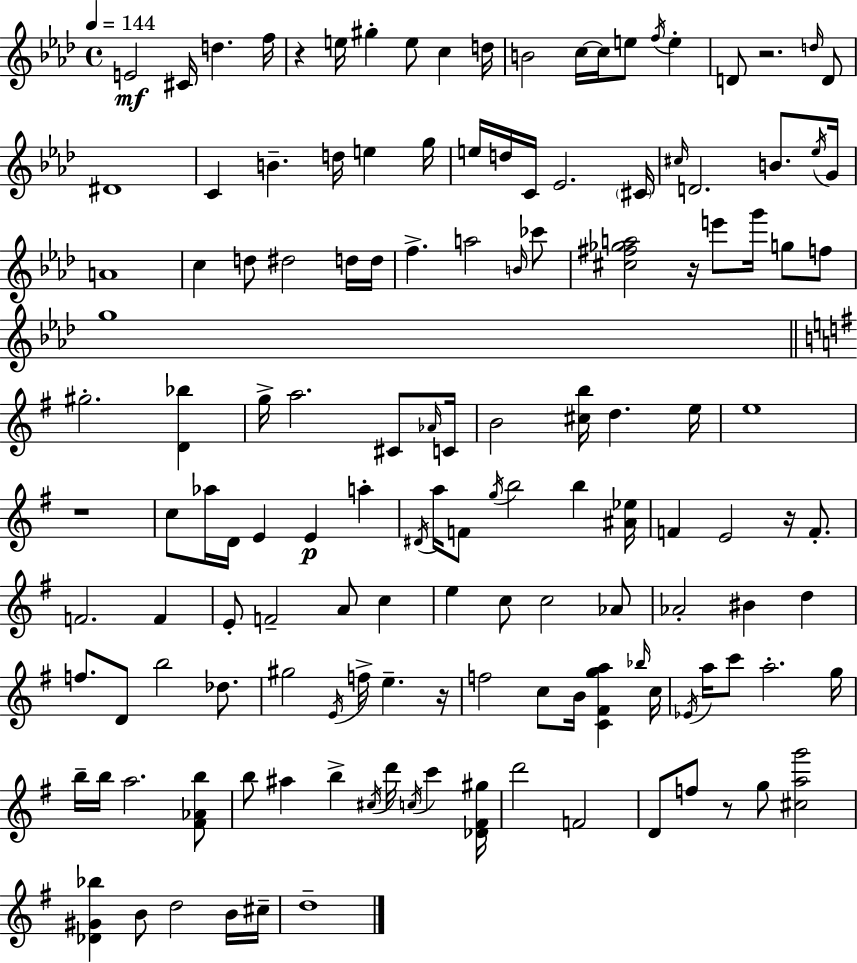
{
  \clef treble
  \time 4/4
  \defaultTimeSignature
  \key aes \major
  \tempo 4 = 144
  e'2\mf cis'16 d''4. f''16 | r4 e''16 gis''4-. e''8 c''4 d''16 | b'2 c''16~ c''16 e''8 \acciaccatura { f''16 } e''4-. | d'8 r2. \grace { d''16 } d'8 | \break dis'1 | c'4 b'4.-- d''16 e''4 g''16 | e''16 d''16 c'16 ees'2. \parenthesize cis'16 | \grace { cis''16 } d'2. b'8. \acciaccatura { ees''16 } g'16 | \break a'1 | c''4 d''8 dis''2 d''16 d''16 | f''4.-> a''2 \grace { b'16 } ces'''8 | <cis'' fis'' ges'' a''>2 r16 e'''8 g'''16 g''8 f''8 | \break g''1 | \bar "||" \break \key g \major gis''2.-. <d' bes''>4 | g''16-> a''2. cis'8 \grace { aes'16 } c'16 | b'2 <cis'' b''>16 d''4. e''16 | e''1 | \break r1 | c''8 aes''16 d'16 e'4 e'4\p a''4-. | \acciaccatura { dis'16 } a''16 f'8 \acciaccatura { g''16 } b''2 b''4 <ais' ees''>16 | f'4 e'2 r16 f'8.-. | \break f'2. f'4 | e'8-. f'2-- a'8 c''4 | e''4 c''8 c''2 aes'8 | aes'2-. bis'4 d''4 | \break f''8. d'8 b''2 des''8. | gis''2 \acciaccatura { e'16 } f''16-> e''4.-- r16 | f''2 c''8 b'16 <c' fis' g'' a''>4 \grace { bes''16 } c''16 | \acciaccatura { ees'16 } a''16 c'''8 a''2.-. g''16 | \break b''16-- b''16 a''2. <fis' aes' b''>8 | b''8 ais''4 b''4-> \acciaccatura { cis''16 } d'''16 \acciaccatura { c''16 } c'''4 <des' fis' gis''>16 | d'''2 f'2 | d'8 f''8 r8 g''8 <cis'' a'' g'''>2 | \break <des' gis' bes''>4 b'8 d''2 b'16 cis''16-- | d''1-- | \bar "|."
}